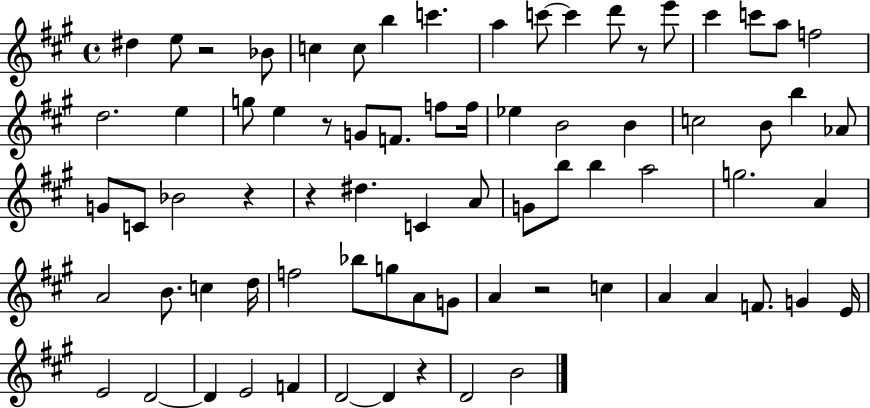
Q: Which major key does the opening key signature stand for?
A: A major